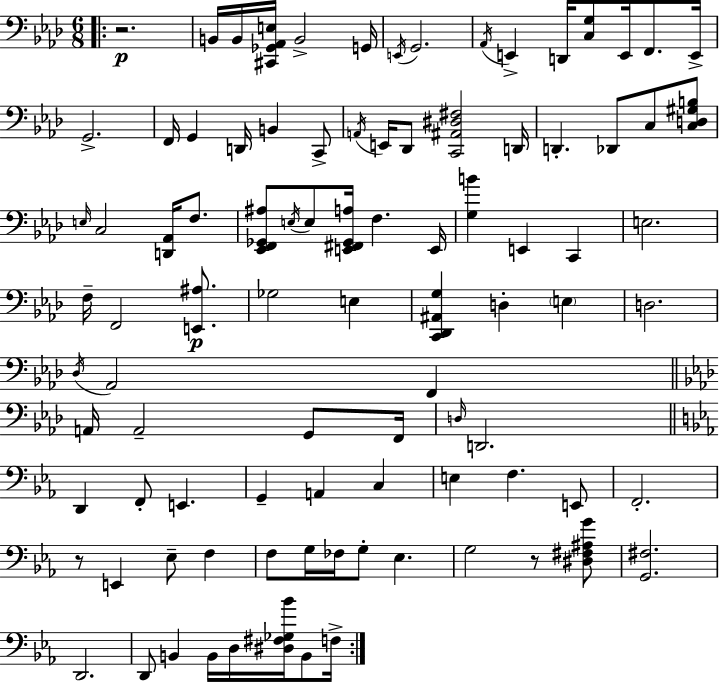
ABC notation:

X:1
T:
M:6/8
L:1/8
K:Fm clef=bass
|: !p!z6 | =B,,/2 =B,,/2 [^C,,_G,,A,,=E,]/2 !accent!=B,,4 =G,,/2 | {/=E,,/2} G,,6 | {/A,,/2} !accent!=E,,2 =D,,/2 [C,G,] =E,,/2 F,,3/2 !accent!=E,,/2 |
!accent!G,,6 | F,,/2 G,,2 =D,,/2 =B,,2 !accent!C,, | {/=A,,/2} =E,,/2 D,, [C,,^A,,^D,^F,]4 =D,,/2 | .=D,,3 _D,, C, [C,=D,^G,=B,] |
{=E,/2} C,4 [=D,,A,,]/2 F,3/2 | [E,,F,,_G,,^A,] {/=E,/2} =E, [=E,,^F,,_G,,=A,]/2 =F,3 =E,,/2 | [G,=B]2 =E,,2 C,,2 | =E,6 |
!tenuto!F,/2 F,,4 !p![=E,,^A,]3/2 | _G,4 =E,2 | [C,,D,,^A,,G,]2 .=D,2 =E,2 | =D,6 |
{/D,/2} A,,4 F,,2 ||
K:Fm clef=bass
=A,,/2 !tenuto!=A,,4 G,, F,,/2 | {=D,/2} =D,,6 ||
K:Eb clef=bass
D,,2 .F,, =E,,3 | !tenuto!G,,2 =A,,2 C,2 | =E,2 F,3 =E,, | .F,,6 |
z =E,,2 !tenuto!_E, F,2 | F, G,/2 _F,/2 .G, E,3 | G,4 z [^D,^F,^A,G] | [G,,^F,]6 |
D,,6 | D,, =B,,2 =B,,/2 D,/2 [^D,^F,_G,_B]/2 =B,, !accent!=F,/2 :|